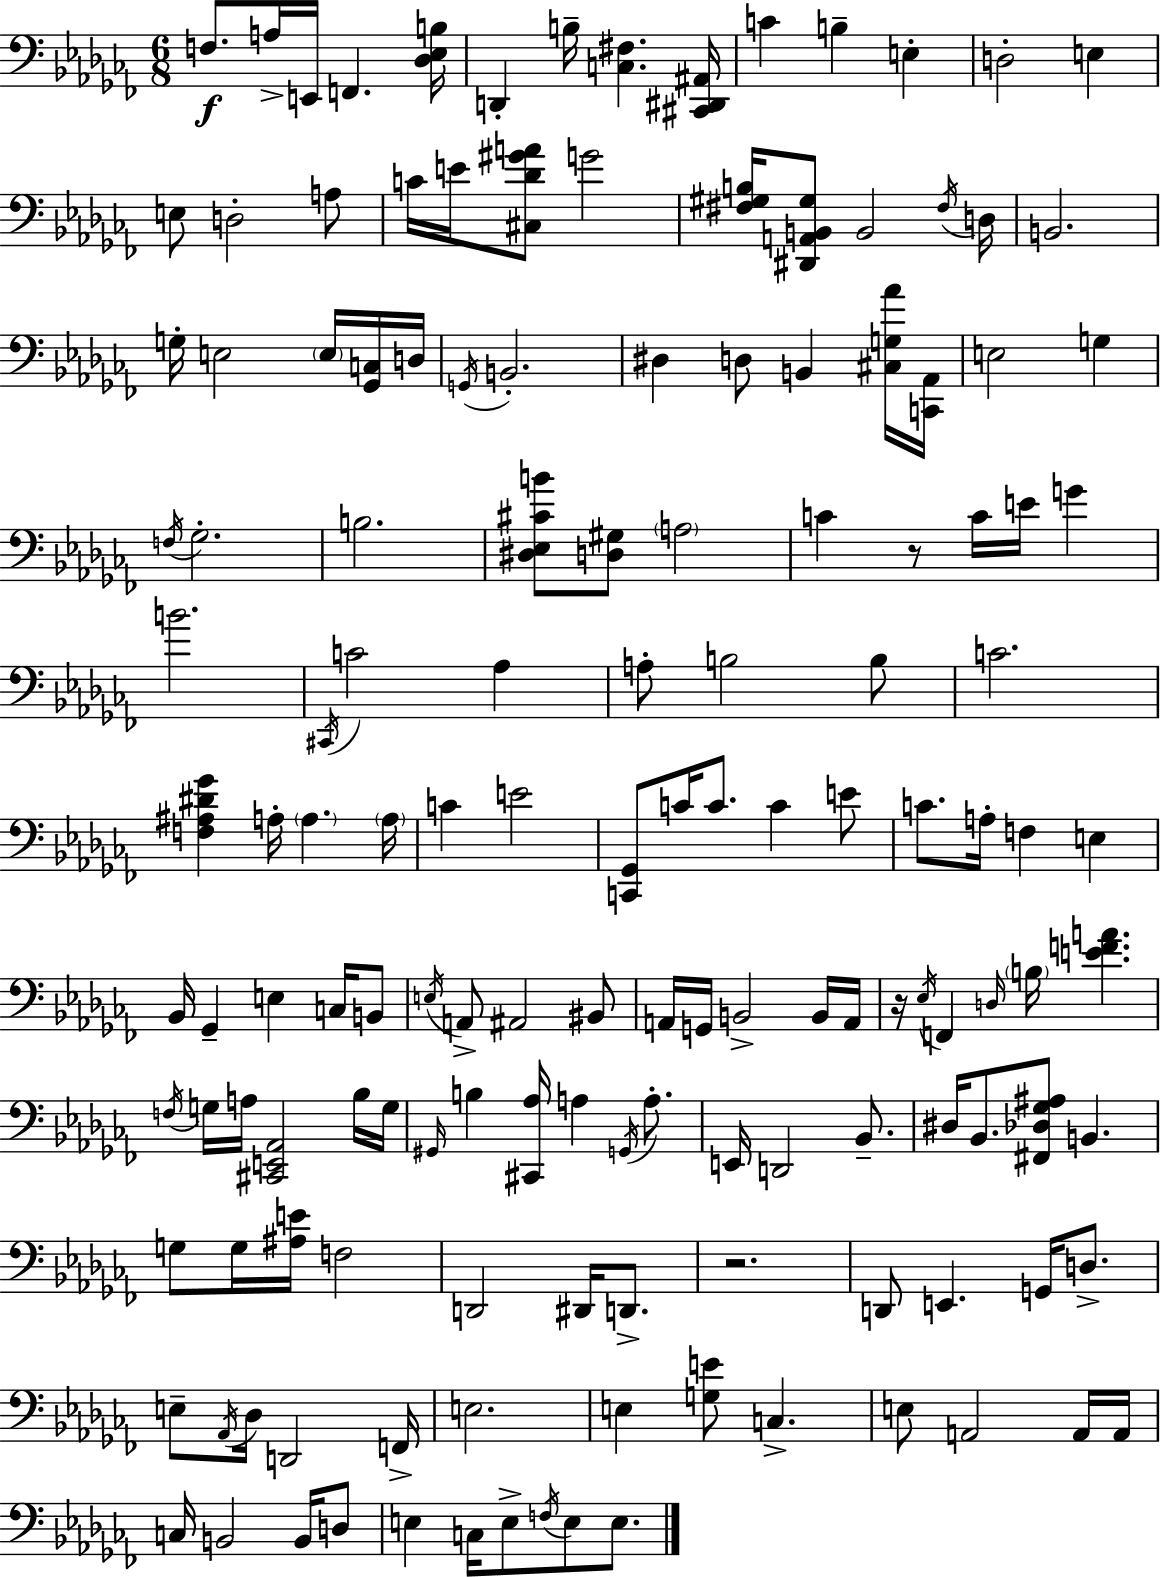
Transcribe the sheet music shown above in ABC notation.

X:1
T:
M:6/8
L:1/8
K:Abm clef=bass
!f!=F,3/2 !accent!=A,/2 =E,,/2 =F,,3 [D,_E,=B,]/2 | .=D,,2 !tenuto!=B,/2 [=C,^F,]3 [^C,,^D,,^A,,]/2 | =C2 !tenuto!=B,2 .=E,2 | .=D,4 =E,2 |
=E, .=D,4 =A, | =C/2 =E/2 [^C,D^G=A] =G4 | [^F,^G,=B,]/2 [^D,,=A,,=B,,^G,] =B,,4 {/^F,/2} =D,/2 | =B,,6 |
.=G,/2 =E,4 =E,/2 [_G,,=C,]/2 =D,/2 | {/=G,,/2} .=B,,6 | ^D,2 =D, =B,,2 [^C,=G,A]/2 [=C,,A,,]/2 | =E,4 =G,2 |
{/=F,/2} .G,6 | =B,6 | [^D,E,^C=B] [=D,^G,] =A,4 | =C2 z =C/2 =E/2 =G2 |
=B6 | {/^C,,/2} =C4 A,2 | .=A, =B,4 =B, | =C6 |
[=F,^A,^DG]2 .=A,/2 =A,3 =A,/2 | =C2 =E4 | [=C,,G,,] =C/2 =C3/2 =C2 =E | =C3/2 .=A,/2 =F,2 =E,2 |
B,,/2 !tenuto!G,,2 =E,2 =C,/2 =B,, | {/=E,/2} !accent!=A,, ^A,,4 ^B,, | =A,,/2 =G,,/2 !accent!=B,,4 =B,,/2 =A,,/2 | z/2 {/E,/2} =F,,2 {=D,/2} =B,/2 [=E=F=A]3 |
{/=F,/2} =G,/2 =A,/2 [^C,,=E,,_A,,]4 B,/2 =G,/2 | {^G,,/2} =B,2 [^C,,A,]/2 =A,2 {/=G,,/2} .=A,3/2 | =E,,/2 =D,,4 !tenuto!B,,3/2 | ^D,/2 B,,3/2 [^F,,_D,G,^A,] =B,,3 |
=G, =G,/2 [^A,=E]/2 =F,4 | =D,,4 ^D,,/2 !accent!=D,,3/2 | z6 | =D,, =E,,3 =G,,/2 !accent!=D,3/2 |
!tenuto!=E, {/A,,/2} D,/2 =D,,4 !accent!=F,,/2 | =E,6 | =E,2 [=G,=E] !accent!=C,3 | =E, =A,,4 =A,,/2 =A,,/2 |
=C,/2 =B,,4 =B,,/2 =D, | =E,2 =C,/2 !accent!=E, {/=F,/2} =E, =E,3/2 |]